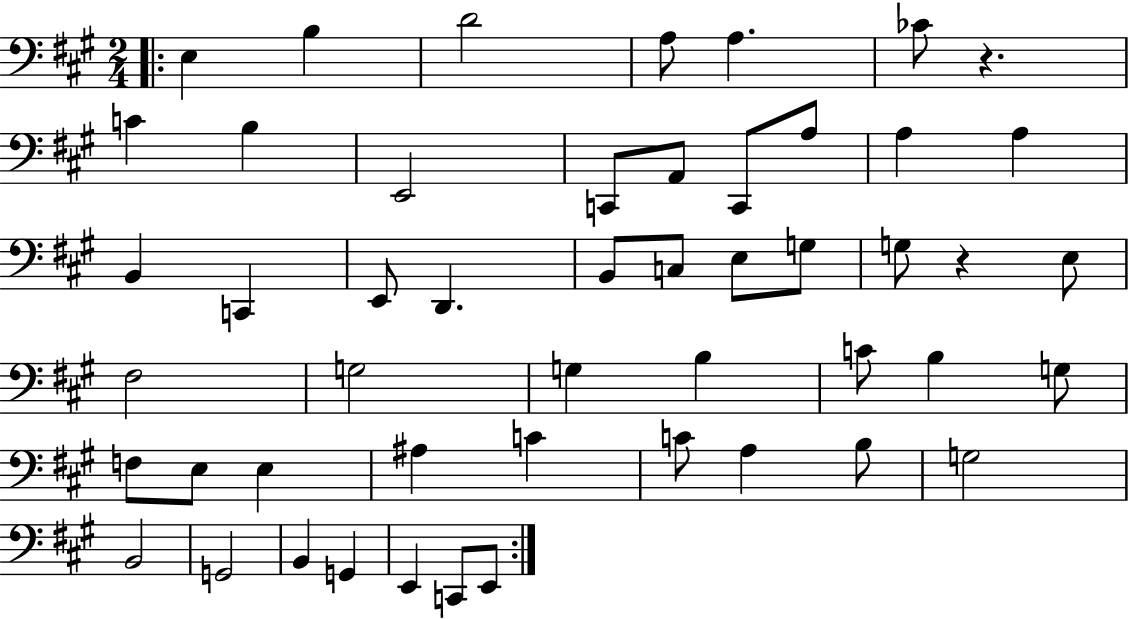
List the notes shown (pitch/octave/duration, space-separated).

E3/q B3/q D4/h A3/e A3/q. Cb4/e R/q. C4/q B3/q E2/h C2/e A2/e C2/e A3/e A3/q A3/q B2/q C2/q E2/e D2/q. B2/e C3/e E3/e G3/e G3/e R/q E3/e F#3/h G3/h G3/q B3/q C4/e B3/q G3/e F3/e E3/e E3/q A#3/q C4/q C4/e A3/q B3/e G3/h B2/h G2/h B2/q G2/q E2/q C2/e E2/e